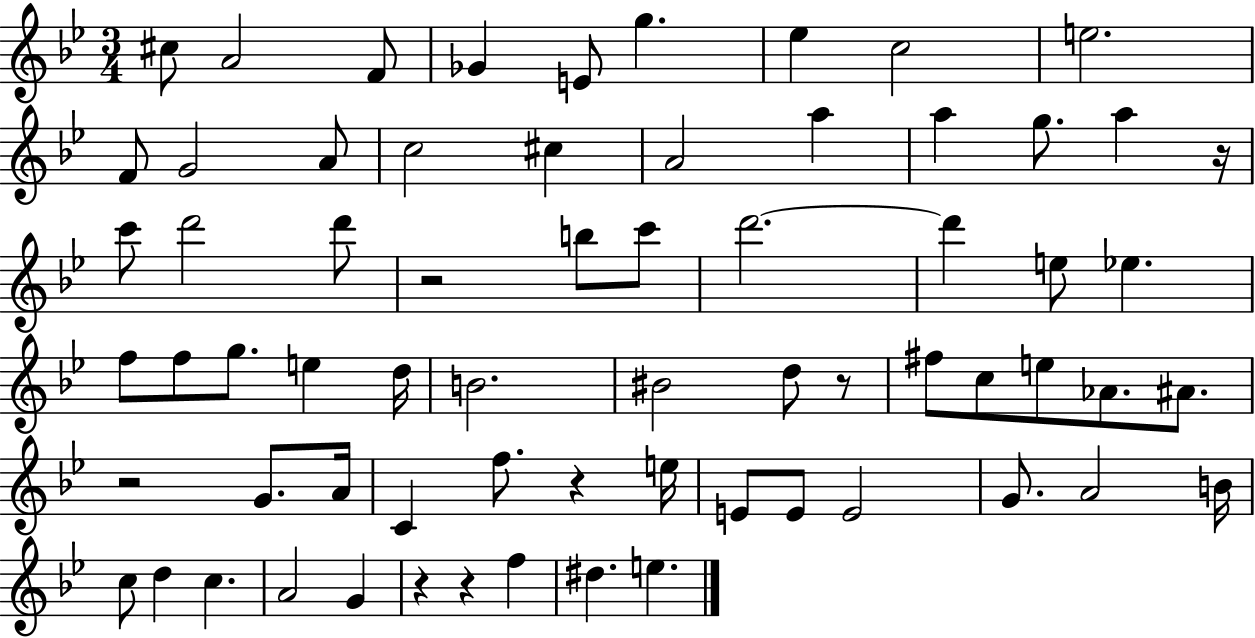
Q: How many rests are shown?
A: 7